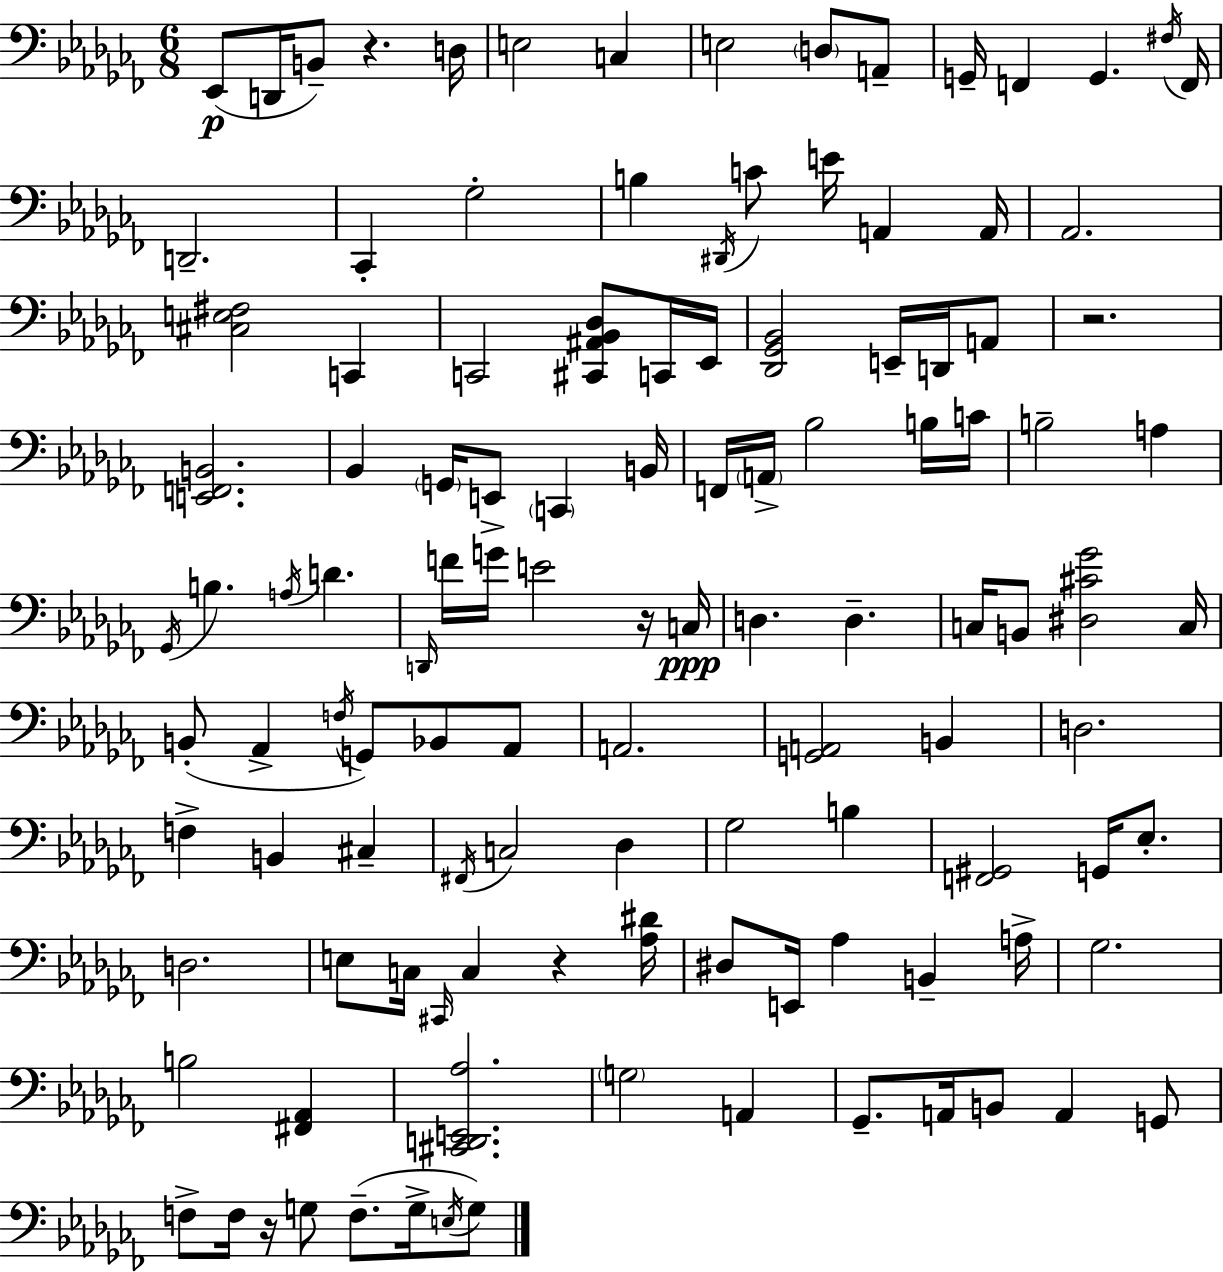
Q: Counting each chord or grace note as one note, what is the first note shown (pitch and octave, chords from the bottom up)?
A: Eb2